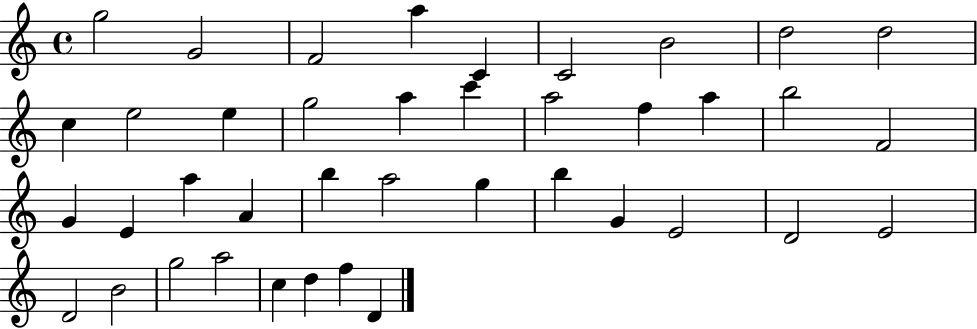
X:1
T:
M:C
L:1/8
K:C
g4 G4 | F4 a2 C2 | C4 B4 | d4 d4 |
c2 e4 e2 | g4 a2 c'2 | a4 f2 a2 | b4 F4 |
G2 E2 a2 A2 | b2 a4 g2 | b2 G2 E4 | D4 E4 |
D4 B4 | g4 a4 | c2 d2 f2 D2 |]